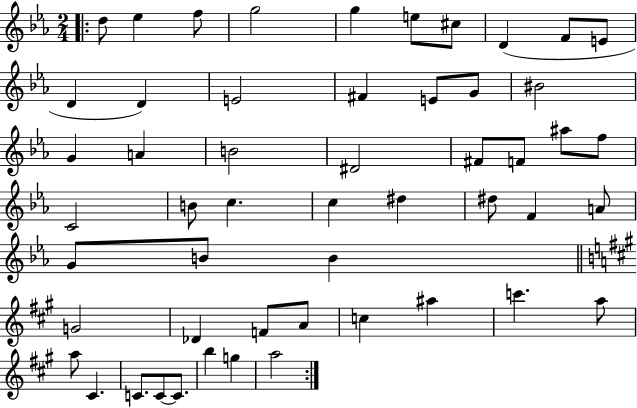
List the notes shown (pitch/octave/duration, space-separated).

D5/e Eb5/q F5/e G5/h G5/q E5/e C#5/e D4/q F4/e E4/e D4/q D4/q E4/h F#4/q E4/e G4/e B#4/h G4/q A4/q B4/h D#4/h F#4/e F4/e A#5/e F5/e C4/h B4/e C5/q. C5/q D#5/q D#5/e F4/q A4/e G4/e B4/e B4/q G4/h Db4/q F4/e A4/e C5/q A#5/q C6/q. A5/e A5/e C#4/q. C4/e. C4/e C4/e. B5/q G5/q A5/h